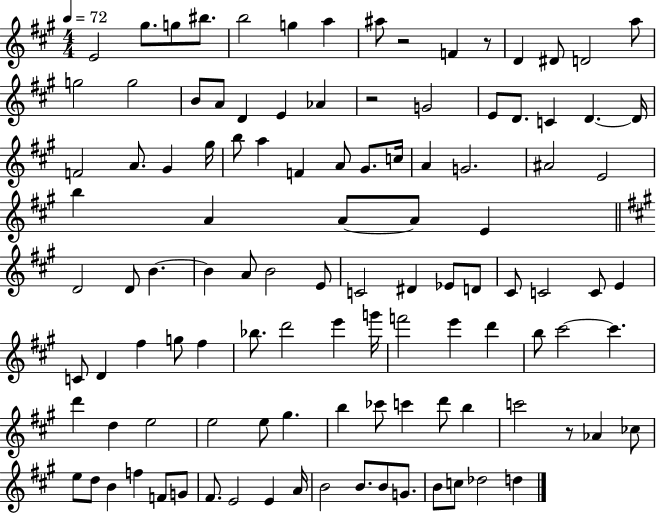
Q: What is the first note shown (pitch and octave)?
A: E4